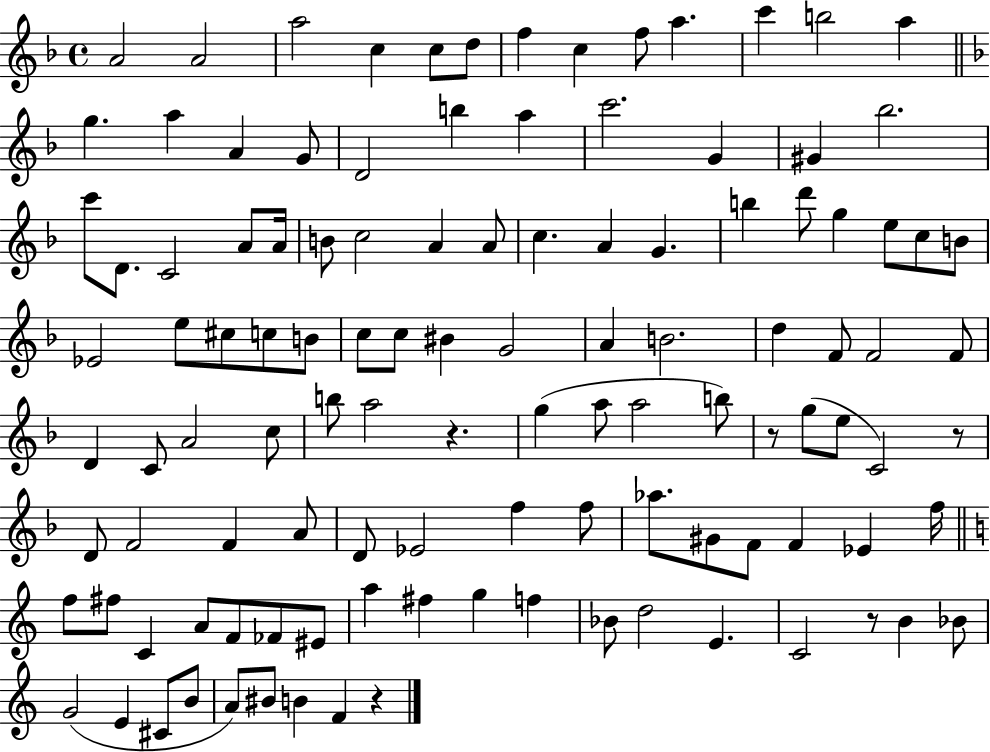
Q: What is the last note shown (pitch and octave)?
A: F4